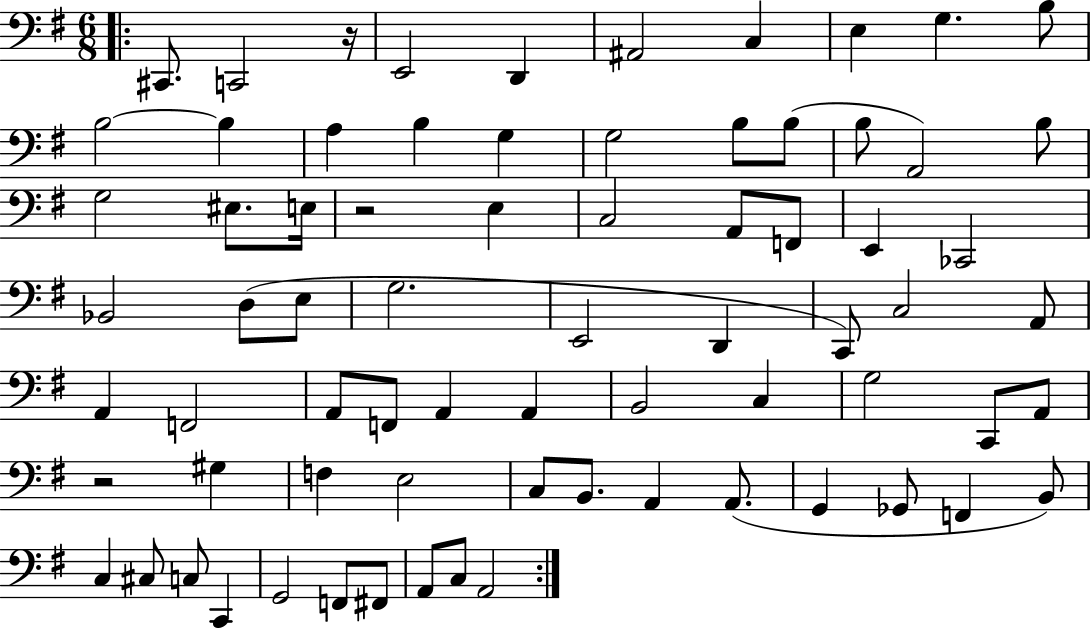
X:1
T:
M:6/8
L:1/8
K:G clef=bass
|: ^C,,3/2 =C,,4 z/2 | E,,4 D,,2 | ^A,,4 C,2 | E,2 G,3 B, |
B,4- B,2 | A,2 B,2 G,2 | G,4 B, (B, | B, A,,4) B, |
G,4 ^E,3/2 =E,/2 | z4 E,2 | C,4 A,, =F,, | E,,2 _C,,4 |
_B,,4 (D, E, | G,6 | E,,4 D,,2 | C,,) C,4 A,, |
A,,2 =F,,4 | A,, =F,, A,,2 A,,2 | B,,4 C,2 | G,4 C,, A,, |
z4 ^G,2 | =F,2 E,4 | C, B,,3/2 A,,2 (A,,3/2 | G,,2 _G,, =F,,2 B,,) |
C,2 ^C, =C, =C,,2 | G,,4 =F,, ^F,, | A,, C, A,,4 :|